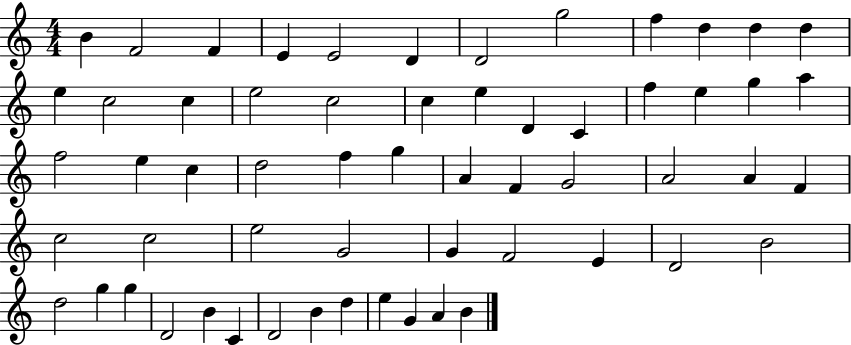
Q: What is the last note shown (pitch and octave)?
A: B4